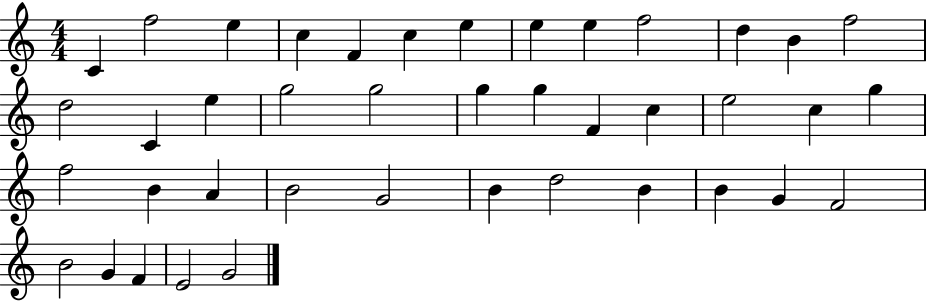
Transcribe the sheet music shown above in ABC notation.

X:1
T:
M:4/4
L:1/8
K:C
C2 f4 e2 | c2 F2 c2 e2 | e2 e2 f4 | d2 B2 f4 |
d4 C2 e2 | g4 g4 | g2 g2 F2 c2 | e4 c2 g2 |
f4 B2 A2 | B4 G4 | B2 d4 B2 | B2 G2 F4 |
B4 G2 F2 | E4 G4 |]